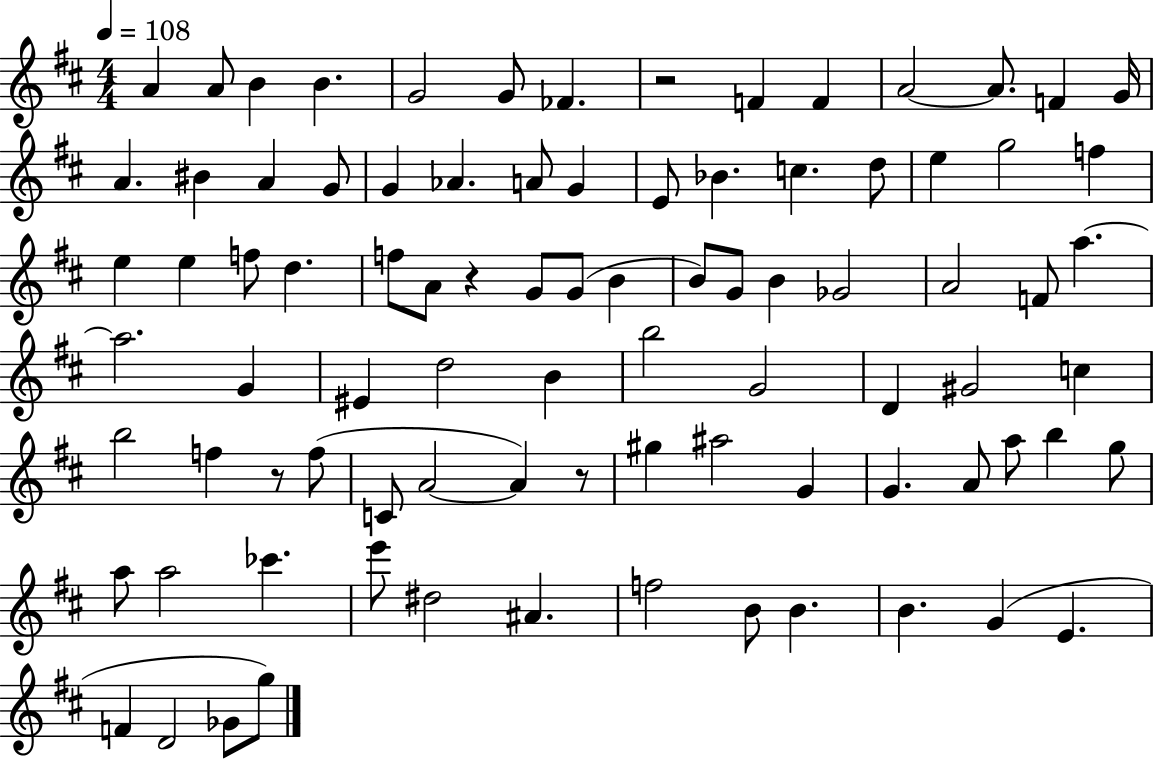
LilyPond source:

{
  \clef treble
  \numericTimeSignature
  \time 4/4
  \key d \major
  \tempo 4 = 108
  a'4 a'8 b'4 b'4. | g'2 g'8 fes'4. | r2 f'4 f'4 | a'2~ a'8. f'4 g'16 | \break a'4. bis'4 a'4 g'8 | g'4 aes'4. a'8 g'4 | e'8 bes'4. c''4. d''8 | e''4 g''2 f''4 | \break e''4 e''4 f''8 d''4. | f''8 a'8 r4 g'8 g'8( b'4 | b'8) g'8 b'4 ges'2 | a'2 f'8 a''4.~ | \break a''2. g'4 | eis'4 d''2 b'4 | b''2 g'2 | d'4 gis'2 c''4 | \break b''2 f''4 r8 f''8( | c'8 a'2~ a'4) r8 | gis''4 ais''2 g'4 | g'4. a'8 a''8 b''4 g''8 | \break a''8 a''2 ces'''4. | e'''8 dis''2 ais'4. | f''2 b'8 b'4. | b'4. g'4( e'4. | \break f'4 d'2 ges'8 g''8) | \bar "|."
}